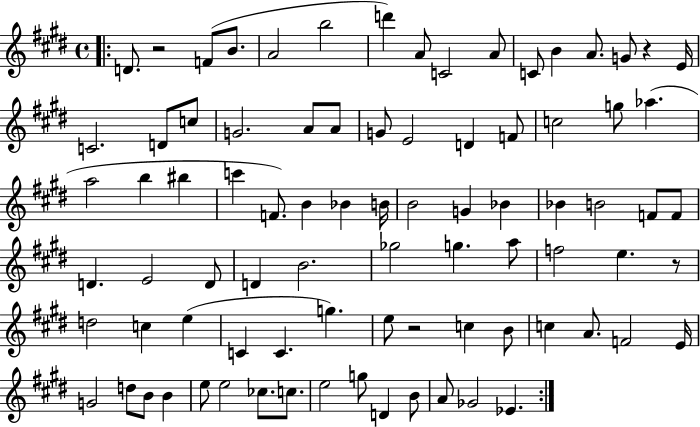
{
  \clef treble
  \time 4/4
  \defaultTimeSignature
  \key e \major
  \repeat volta 2 { \bar ".|:" d'8. r2 f'8( b'8. | a'2 b''2 | d'''4) a'8 c'2 a'8 | c'8 b'4 a'8. g'8 r4 e'16 | \break c'2. d'8 c''8 | g'2. a'8 a'8 | g'8 e'2 d'4 f'8 | c''2 g''8 aes''4.( | \break a''2 b''4 bis''4 | c'''4 f'8.) b'4 bes'4 b'16 | b'2 g'4 bes'4 | bes'4 b'2 f'8 f'8 | \break d'4. e'2 d'8 | d'4 b'2. | ges''2 g''4. a''8 | f''2 e''4. r8 | \break d''2 c''4 e''4( | c'4 c'4. g''4.) | e''8 r2 c''4 b'8 | c''4 a'8. f'2 e'16 | \break g'2 d''8 b'8 b'4 | e''8 e''2 ces''8. c''8. | e''2 g''8 d'4 b'8 | a'8 ges'2 ees'4. | \break }
}